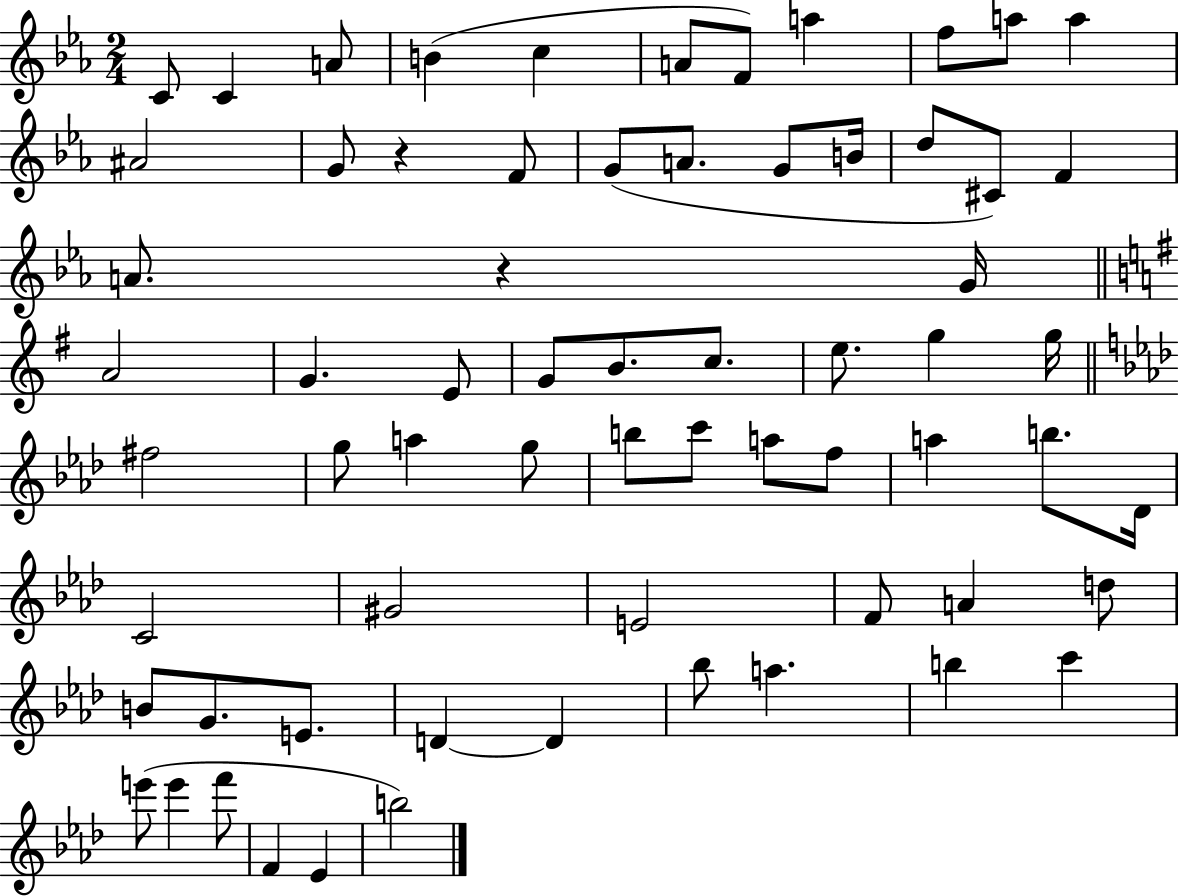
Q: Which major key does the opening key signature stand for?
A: Eb major